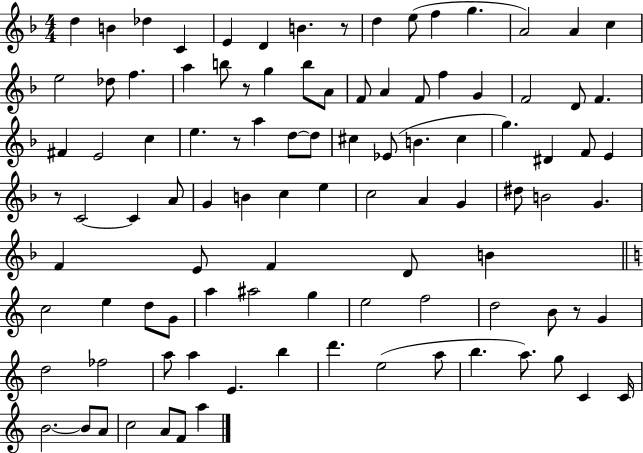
D5/q B4/q Db5/q C4/q E4/q D4/q B4/q. R/e D5/q E5/e F5/q G5/q. A4/h A4/q C5/q E5/h Db5/e F5/q. A5/q B5/e R/e G5/q B5/e A4/e F4/e A4/q F4/e F5/q G4/q F4/h D4/e F4/q. F#4/q E4/h C5/q E5/q. R/e A5/q D5/e D5/e C#5/q Eb4/e B4/q. C#5/q G5/q. D#4/q F4/e E4/q R/e C4/h C4/q A4/e G4/q B4/q C5/q E5/q C5/h A4/q G4/q D#5/e B4/h G4/q. F4/q E4/e F4/q D4/e B4/q C5/h E5/q D5/e G4/e A5/q A#5/h G5/q E5/h F5/h D5/h B4/e R/e G4/q D5/h Fb5/h A5/e A5/q E4/q. B5/q D6/q. E5/h A5/e B5/q. A5/e. G5/e C4/q C4/s B4/h. B4/e A4/e C5/h A4/e F4/e A5/q